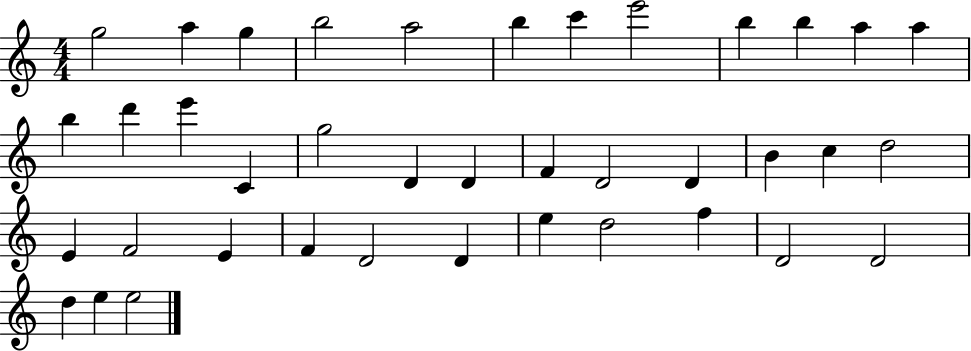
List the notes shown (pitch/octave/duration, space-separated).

G5/h A5/q G5/q B5/h A5/h B5/q C6/q E6/h B5/q B5/q A5/q A5/q B5/q D6/q E6/q C4/q G5/h D4/q D4/q F4/q D4/h D4/q B4/q C5/q D5/h E4/q F4/h E4/q F4/q D4/h D4/q E5/q D5/h F5/q D4/h D4/h D5/q E5/q E5/h